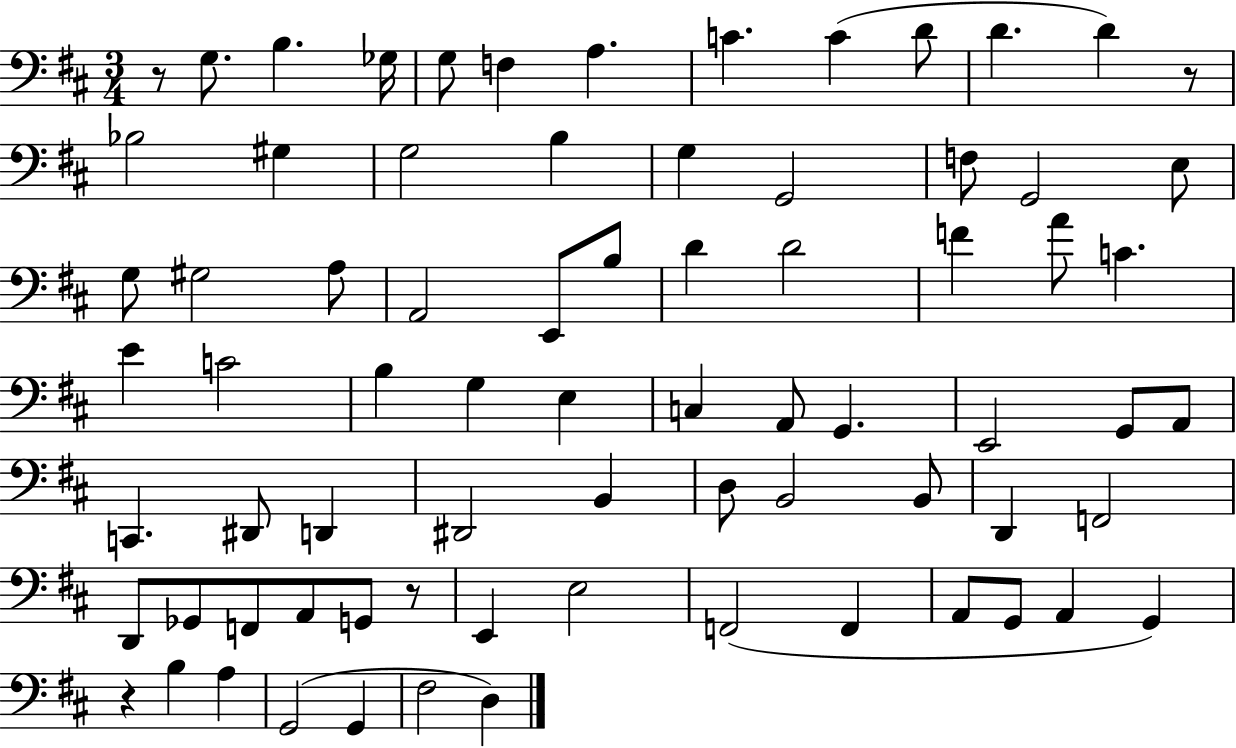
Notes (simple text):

R/e G3/e. B3/q. Gb3/s G3/e F3/q A3/q. C4/q. C4/q D4/e D4/q. D4/q R/e Bb3/h G#3/q G3/h B3/q G3/q G2/h F3/e G2/h E3/e G3/e G#3/h A3/e A2/h E2/e B3/e D4/q D4/h F4/q A4/e C4/q. E4/q C4/h B3/q G3/q E3/q C3/q A2/e G2/q. E2/h G2/e A2/e C2/q. D#2/e D2/q D#2/h B2/q D3/e B2/h B2/e D2/q F2/h D2/e Gb2/e F2/e A2/e G2/e R/e E2/q E3/h F2/h F2/q A2/e G2/e A2/q G2/q R/q B3/q A3/q G2/h G2/q F#3/h D3/q